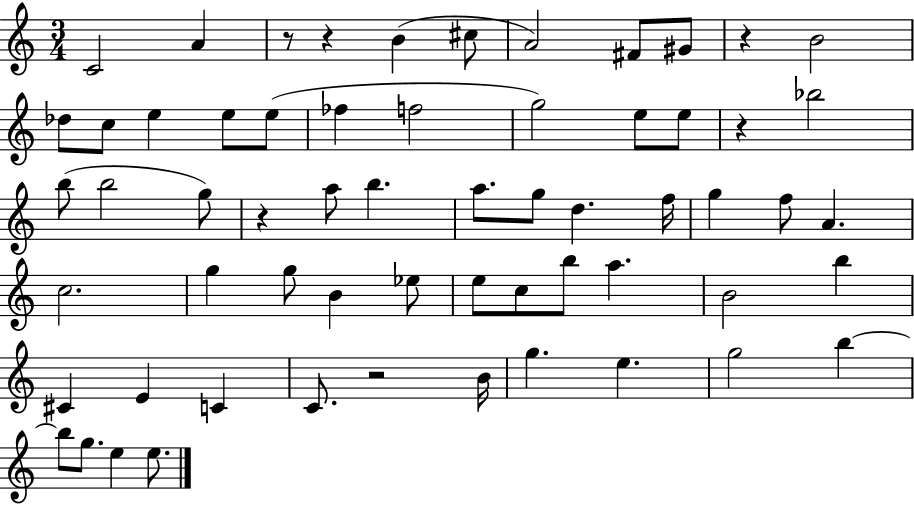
{
  \clef treble
  \numericTimeSignature
  \time 3/4
  \key c \major
  c'2 a'4 | r8 r4 b'4( cis''8 | a'2) fis'8 gis'8 | r4 b'2 | \break des''8 c''8 e''4 e''8 e''8( | fes''4 f''2 | g''2) e''8 e''8 | r4 bes''2 | \break b''8( b''2 g''8) | r4 a''8 b''4. | a''8. g''8 d''4. f''16 | g''4 f''8 a'4. | \break c''2. | g''4 g''8 b'4 ees''8 | e''8 c''8 b''8 a''4. | b'2 b''4 | \break cis'4 e'4 c'4 | c'8. r2 b'16 | g''4. e''4. | g''2 b''4~ | \break b''8 g''8. e''4 e''8. | \bar "|."
}